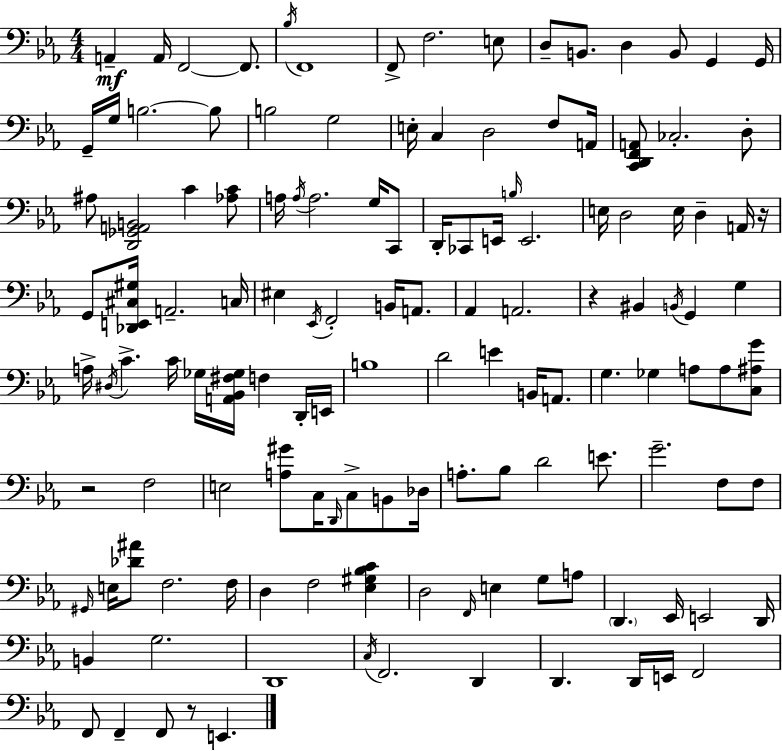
A2/q A2/s F2/h F2/e. {Bb3/s} F2/w F2/e F3/h. E3/e D3/e B2/e. D3/q B2/e G2/q G2/s G2/s G3/s B3/h. B3/e B3/h G3/h E3/s C3/q D3/h F3/e A2/s [C2,D2,F2,A2]/e Cb3/h. D3/e A#3/e [D2,Gb2,A2,B2]/h C4/q [Ab3,C4]/e A3/s {A3/s} A3/h. G3/s C2/e D2/s Cb2/e E2/s {B3/s} E2/h. E3/s D3/h E3/s D3/q A2/s R/s G2/e [Db2,E2,C#3,G#3]/s A2/h. C3/s E#3/q {Eb2/s} F2/h B2/s A2/e. Ab2/q A2/h. R/q B#2/q {B2/s} G2/q G3/q A3/s {D#3/s} C4/q. C4/s Gb3/s [A2,Bb2,F#3,Gb3]/s F3/q D2/s E2/s B3/w D4/h E4/q B2/s A2/e. G3/q. Gb3/q A3/e A3/e [C3,A#3,G4]/e R/h F3/h E3/h [A3,G#4]/e C3/s {D2/s} C3/e B2/e Db3/s A3/e. Bb3/e D4/h E4/e. G4/h. F3/e F3/e {G#2/s} E3/s [Db4,A#4]/e F3/h. F3/s D3/q F3/h [Eb3,G#3,Bb3,C4]/q D3/h {F2/s} E3/q G3/e A3/e D2/q. Eb2/s E2/h D2/s B2/q G3/h. D2/w {C3/s} F2/h. D2/q D2/q. D2/s E2/s F2/h F2/e F2/q F2/e R/e E2/q.